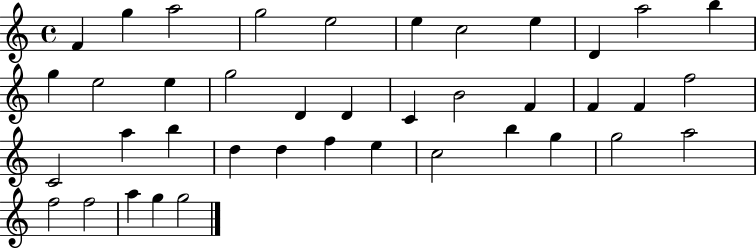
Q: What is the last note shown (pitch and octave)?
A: G5